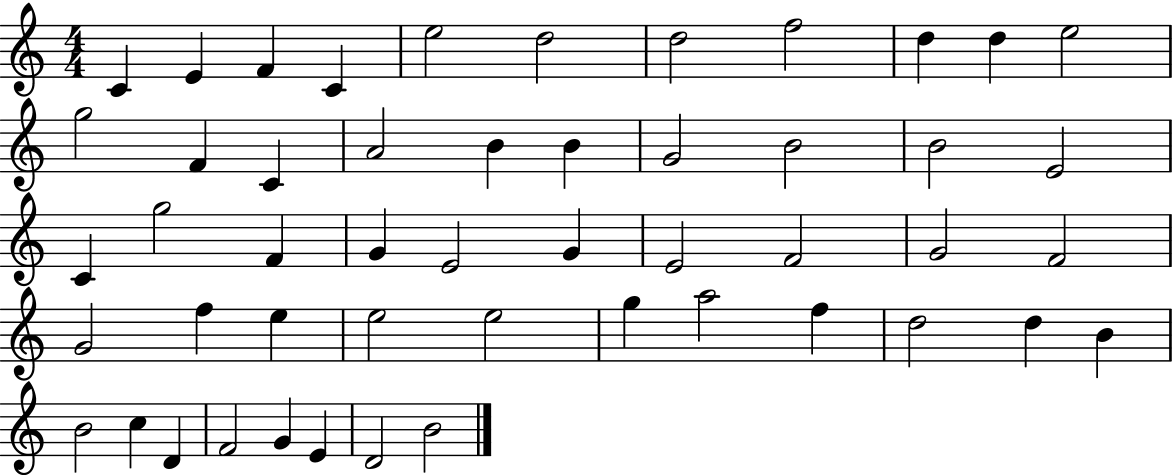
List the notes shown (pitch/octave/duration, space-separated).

C4/q E4/q F4/q C4/q E5/h D5/h D5/h F5/h D5/q D5/q E5/h G5/h F4/q C4/q A4/h B4/q B4/q G4/h B4/h B4/h E4/h C4/q G5/h F4/q G4/q E4/h G4/q E4/h F4/h G4/h F4/h G4/h F5/q E5/q E5/h E5/h G5/q A5/h F5/q D5/h D5/q B4/q B4/h C5/q D4/q F4/h G4/q E4/q D4/h B4/h